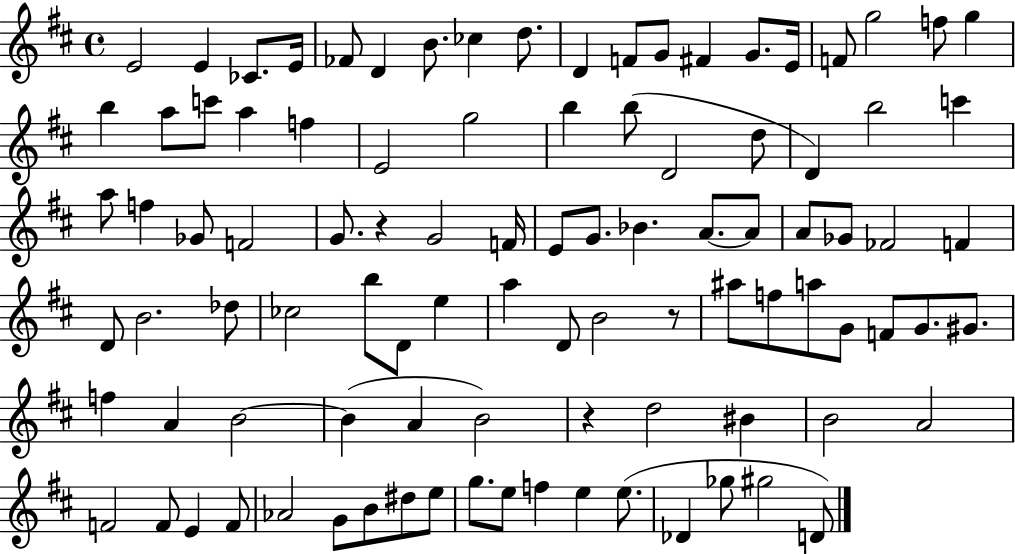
X:1
T:
M:C
L:1/8
K:D
E4 E2 _C3/2 E/2 | _F D2 B3/2 _c2 d3/2 | D2 =F G ^F2 G3/2 E/2 | =F g4 =f g2 |
b2 a =c' a2 =f2 | E4 g4 | b2 (b D4 d | D2) b4 =c'2 |
a =f2 _G =F4 | G3/2 z2 G4 =F/2 | E G3/2 _B3 A3/2- A | A _G _F4 =F2 |
D B6 _d | _c4 b D e2 | a2 D B4 z | ^a =f =a G =F G3/2 ^G3/2 |
=f2 A2 B4- | (B2 A2 B4) | z2 d4 ^B2 | B4 A4 |
=F4 =F E2 =F | _A4 G B ^d e | g3/2 e =f2 e2 (e3/2 | _D2 _g ^g4 =D) |]